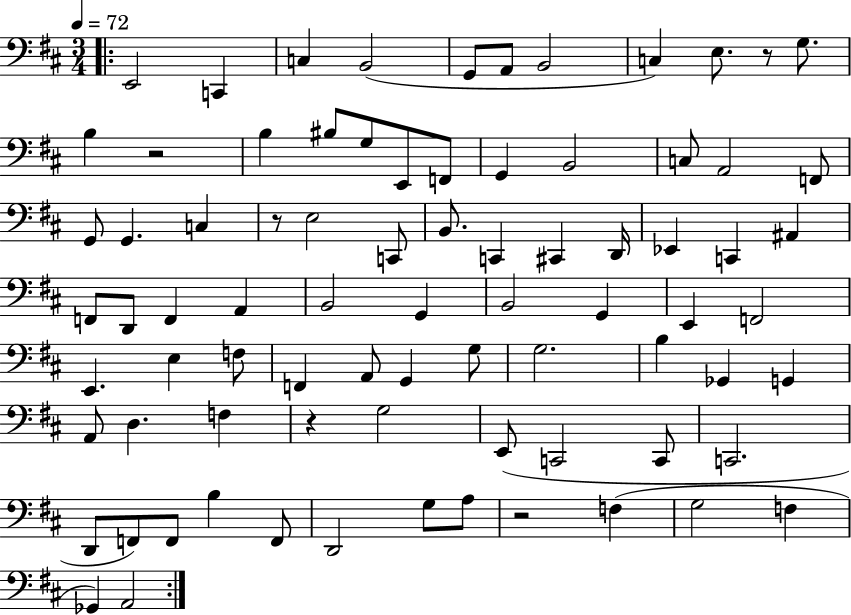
E2/h C2/q C3/q B2/h G2/e A2/e B2/h C3/q E3/e. R/e G3/e. B3/q R/h B3/q B#3/e G3/e E2/e F2/e G2/q B2/h C3/e A2/h F2/e G2/e G2/q. C3/q R/e E3/h C2/e B2/e. C2/q C#2/q D2/s Eb2/q C2/q A#2/q F2/e D2/e F2/q A2/q B2/h G2/q B2/h G2/q E2/q F2/h E2/q. E3/q F3/e F2/q A2/e G2/q G3/e G3/h. B3/q Gb2/q G2/q A2/e D3/q. F3/q R/q G3/h E2/e C2/h C2/e C2/h. D2/e F2/e F2/e B3/q F2/e D2/h G3/e A3/e R/h F3/q G3/h F3/q Gb2/q A2/h